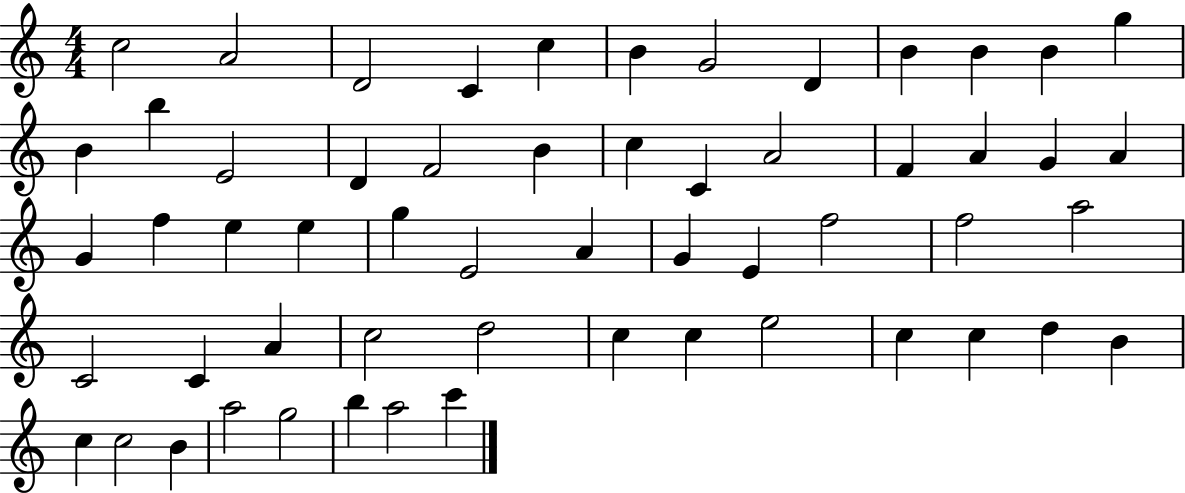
X:1
T:
M:4/4
L:1/8
K:C
c4 A4 | D4 C2 c2 | B2 G4 D2 | B2 B2 B2 g2 |
B2 b2 E4 | D2 F4 B2 | c2 C2 A4 | F2 A2 G2 A2 |
G2 f2 e2 e2 | g2 E4 A2 | G2 E2 f4 | f4 a4 |
C4 C2 A2 | c4 d4 | c2 c2 e4 | c2 c2 d2 B2 |
c2 c4 B2 | a4 g4 | b2 a4 c'2 |]